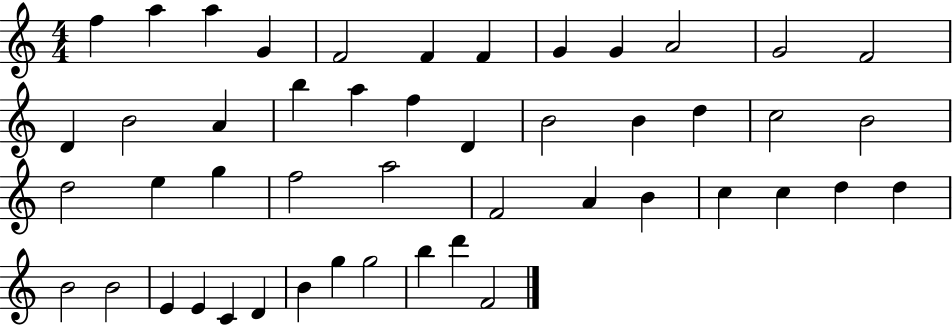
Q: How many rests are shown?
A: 0